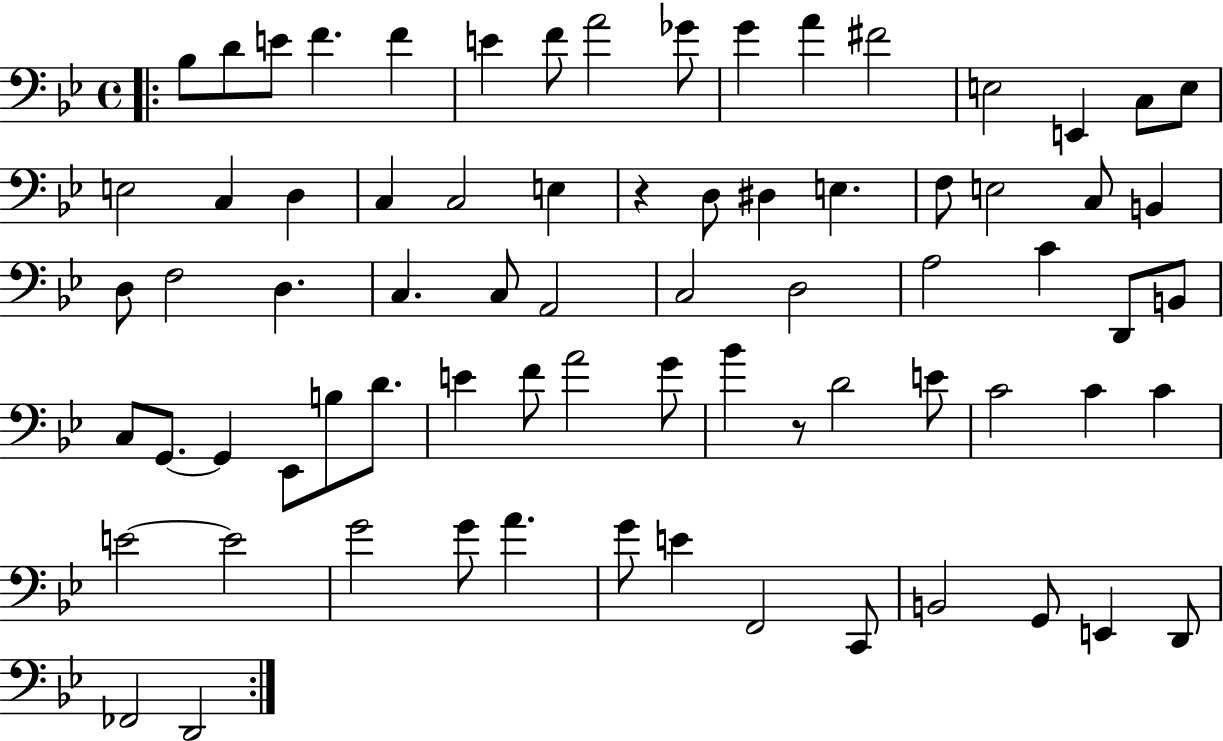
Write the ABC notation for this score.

X:1
T:
M:C
L:1/8
K:Bb clef=bass
|: B, D =E F3 F2 | =E2 F A4 _G | G2 A2 ^F4 | =E,4 =E,,2 C, =E, |
=E,4 C,2 D,2 | C,2 C,4 =E,2 | z2 D, ^D,2 =E,3 | F, =E,4 C, =B,,2 |
D, F,4 D,3 | C,3 C, A,,4 | C,4 D,4 | A,4 C2 D,, =B,, |
C, G,,3/2- G,,2 E,, =B, D3/2 | =E2 F A4 G | B2 z D4 =E | C4 C2 C2 |
=E4- =E4 | G4 G A3 | G =E2 F,,4 C,, | =B,,4 G,, =E,,2 D,, |
_F,,4 D,,4 :|